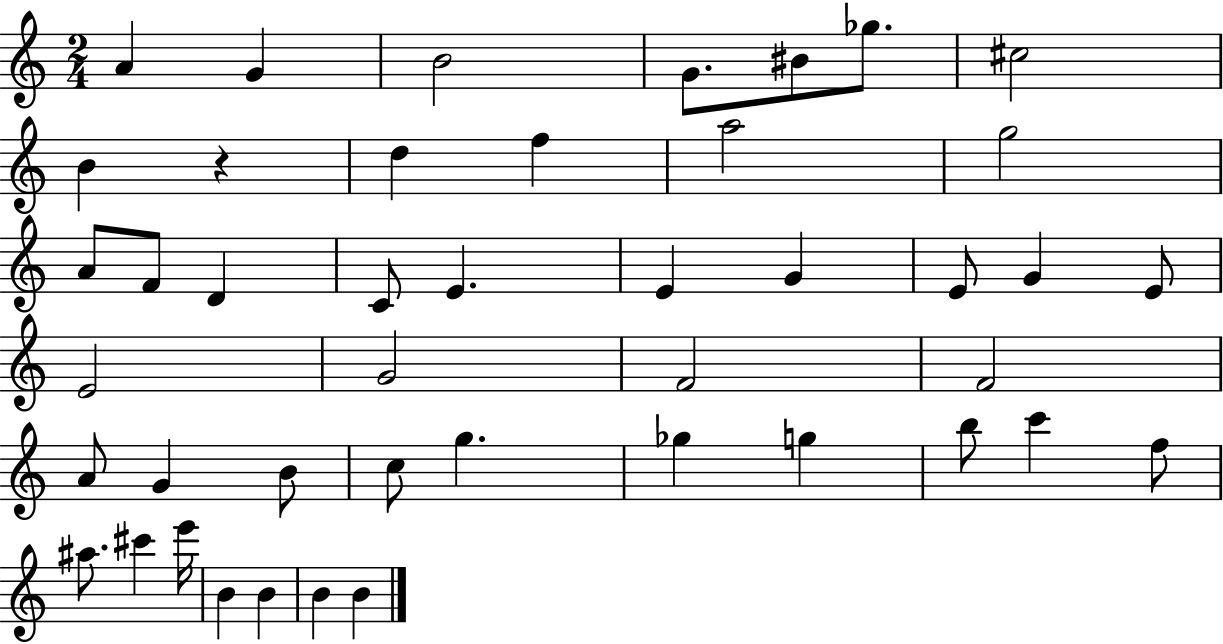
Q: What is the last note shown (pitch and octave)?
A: B4